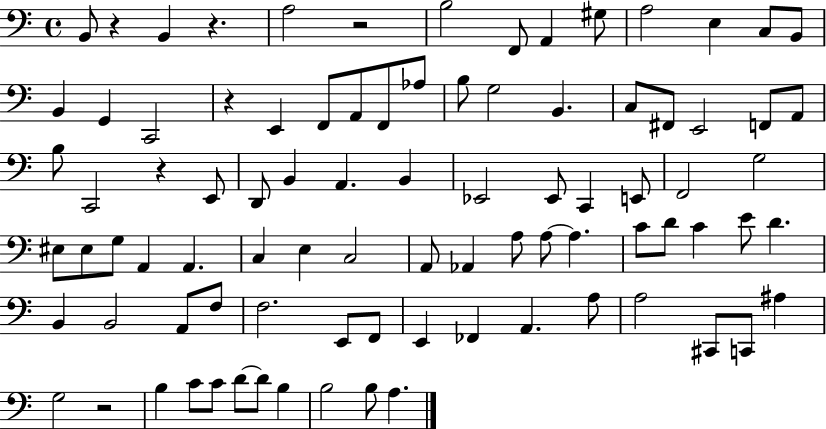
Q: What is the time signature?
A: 4/4